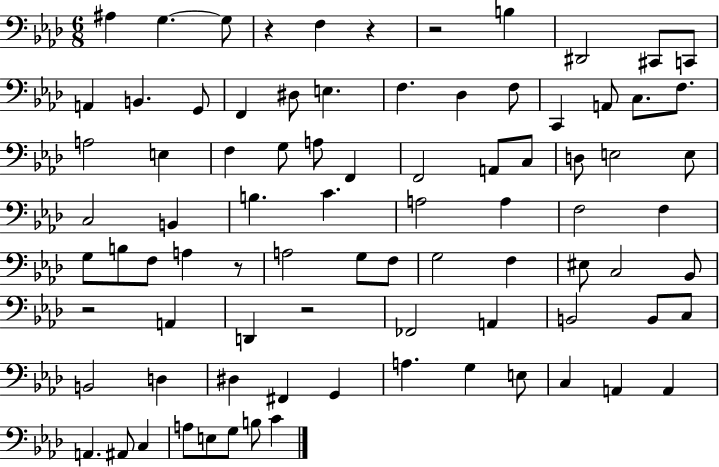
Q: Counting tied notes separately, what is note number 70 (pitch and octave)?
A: A2